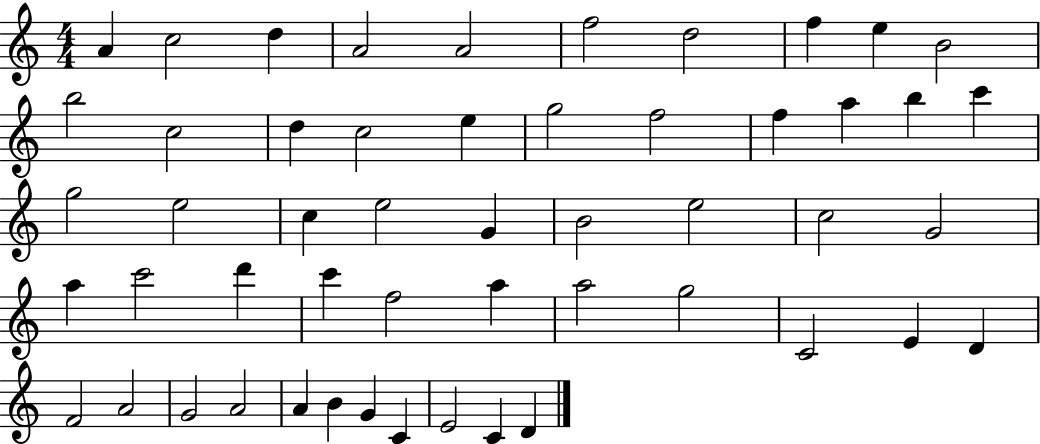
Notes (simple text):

A4/q C5/h D5/q A4/h A4/h F5/h D5/h F5/q E5/q B4/h B5/h C5/h D5/q C5/h E5/q G5/h F5/h F5/q A5/q B5/q C6/q G5/h E5/h C5/q E5/h G4/q B4/h E5/h C5/h G4/h A5/q C6/h D6/q C6/q F5/h A5/q A5/h G5/h C4/h E4/q D4/q F4/h A4/h G4/h A4/h A4/q B4/q G4/q C4/q E4/h C4/q D4/q